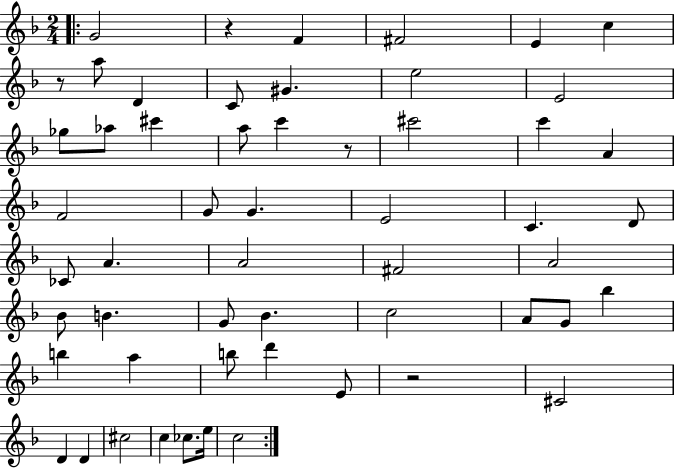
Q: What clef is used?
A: treble